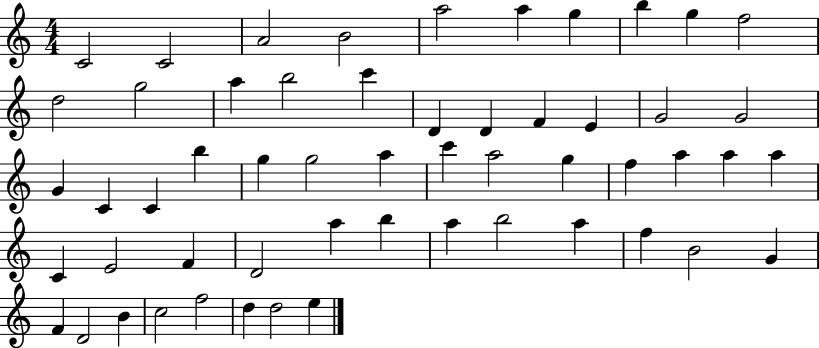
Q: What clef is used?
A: treble